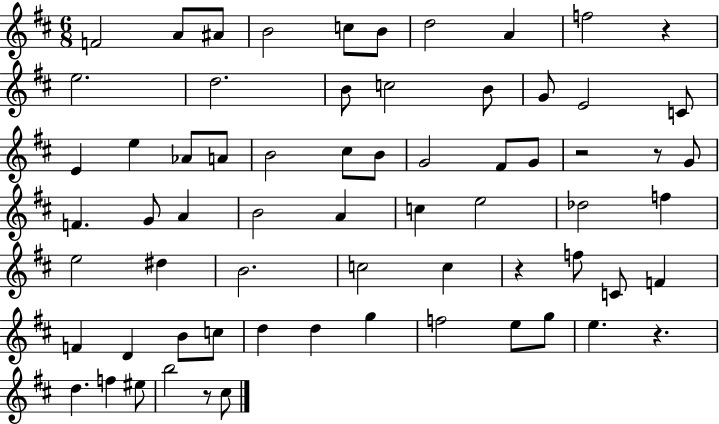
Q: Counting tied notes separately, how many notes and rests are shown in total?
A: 67